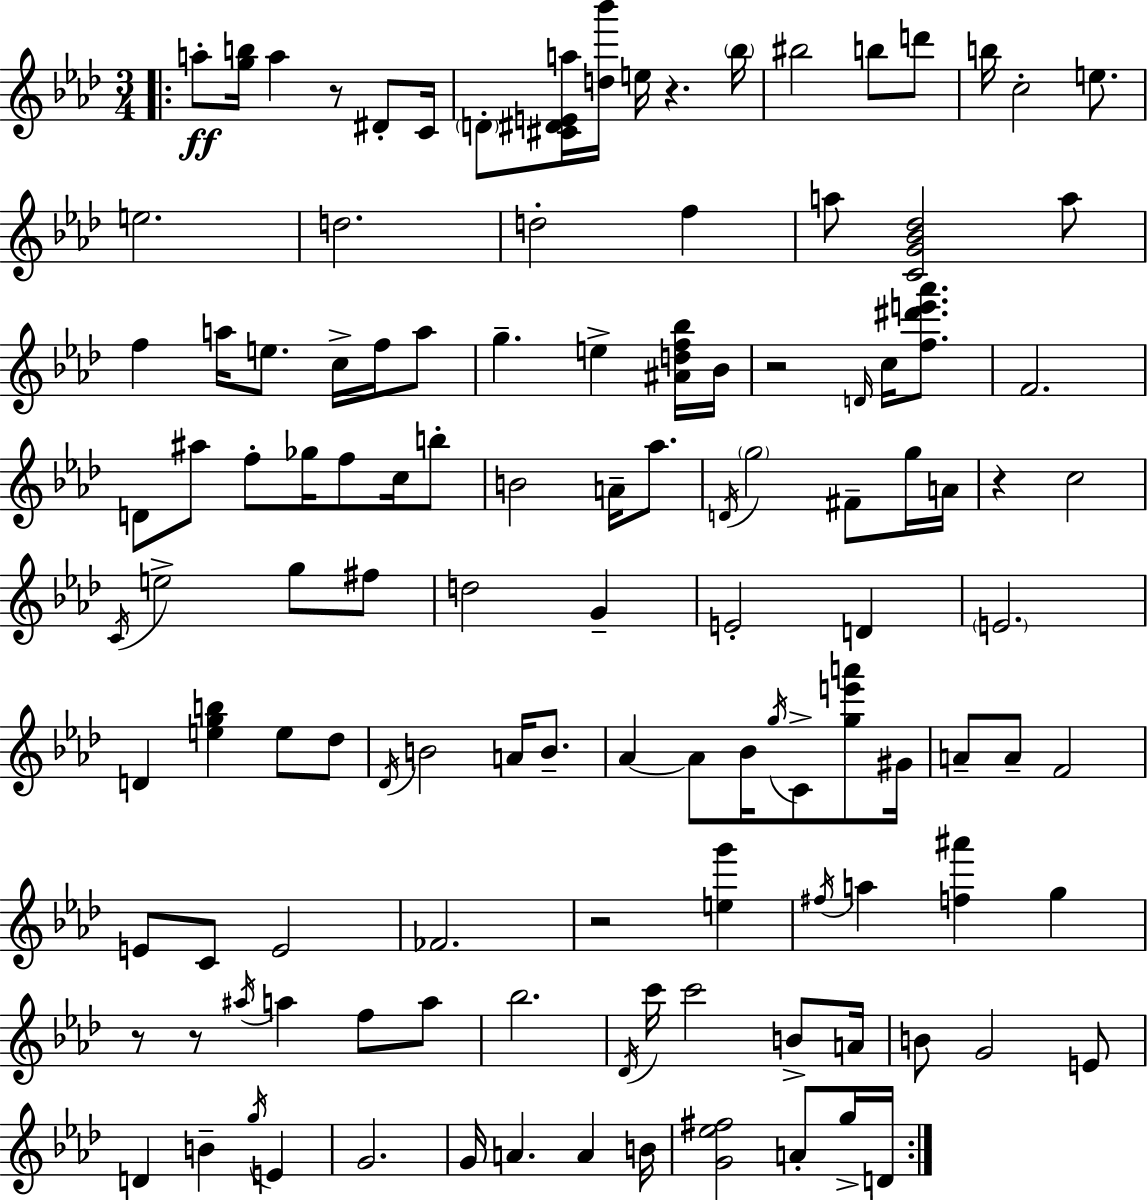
A5/e [G5,B5]/s A5/q R/e D#4/e C4/s D4/e [C#4,D#4,E4,A5]/s [D5,Bb6]/s E5/s R/q. Bb5/s B#5/h B5/e D6/e B5/s C5/h E5/e. E5/h. D5/h. D5/h F5/q A5/e [C4,G4,Bb4,Db5]/h A5/e F5/q A5/s E5/e. C5/s F5/s A5/e G5/q. E5/q [A#4,D5,F5,Bb5]/s Bb4/s R/h {D4/s} C5/s [F5,D#6,E6,Ab6]/e. F4/h. D4/e A#5/e F5/e Gb5/s F5/e C5/s B5/e B4/h A4/s Ab5/e. {D4/s} G5/h F#4/e G5/s A4/s R/q C5/h {C4/s} E5/h G5/e F#5/e D5/h G4/q E4/h D4/q E4/h. D4/q [E5,G5,B5]/q E5/e Db5/e {Db4/s} B4/h A4/s B4/e. Ab4/q Ab4/e Bb4/s {G5/s} C4/e [G5,E6,A6]/e G#4/s A4/e A4/e F4/h E4/e C4/e E4/h Fb4/h. R/h [E5,G6]/q {F#5/s} A5/q [F5,A#6]/q G5/q R/e R/e {A#5/s} A5/q F5/e A5/e Bb5/h. {Db4/s} C6/s C6/h B4/e A4/s B4/e G4/h E4/e D4/q B4/q {G5/s} E4/q G4/h. G4/s A4/q. A4/q B4/s [G4,Eb5,F#5]/h A4/e G5/s D4/s